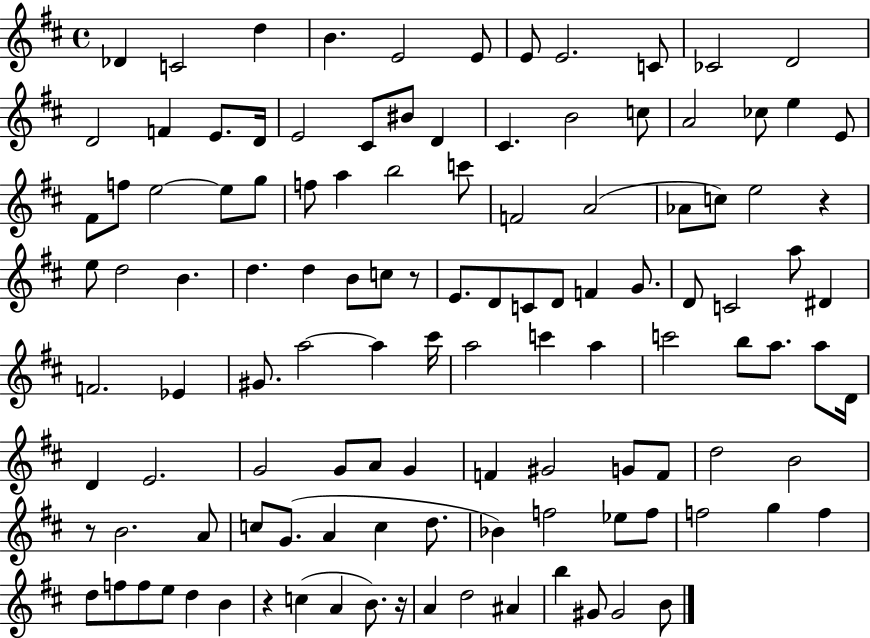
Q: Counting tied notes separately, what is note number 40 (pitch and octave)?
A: E5